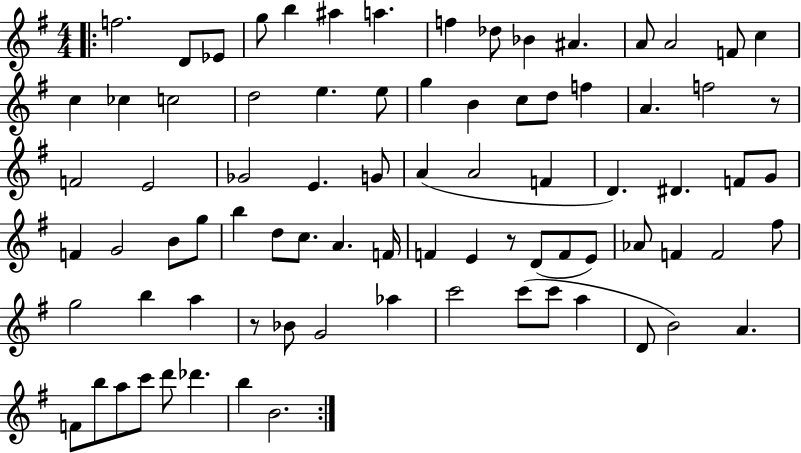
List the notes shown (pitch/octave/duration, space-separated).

F5/h. D4/e Eb4/e G5/e B5/q A#5/q A5/q. F5/q Db5/e Bb4/q A#4/q. A4/e A4/h F4/e C5/q C5/q Cb5/q C5/h D5/h E5/q. E5/e G5/q B4/q C5/e D5/e F5/q A4/q. F5/h R/e F4/h E4/h Gb4/h E4/q. G4/e A4/q A4/h F4/q D4/q. D#4/q. F4/e G4/e F4/q G4/h B4/e G5/e B5/q D5/e C5/e. A4/q. F4/s F4/q E4/q R/e D4/e F4/e E4/e Ab4/e F4/q F4/h F#5/e G5/h B5/q A5/q R/e Bb4/e G4/h Ab5/q C6/h C6/e C6/e A5/q D4/e B4/h A4/q. F4/e B5/e A5/e C6/e D6/e Db6/q. B5/q B4/h.